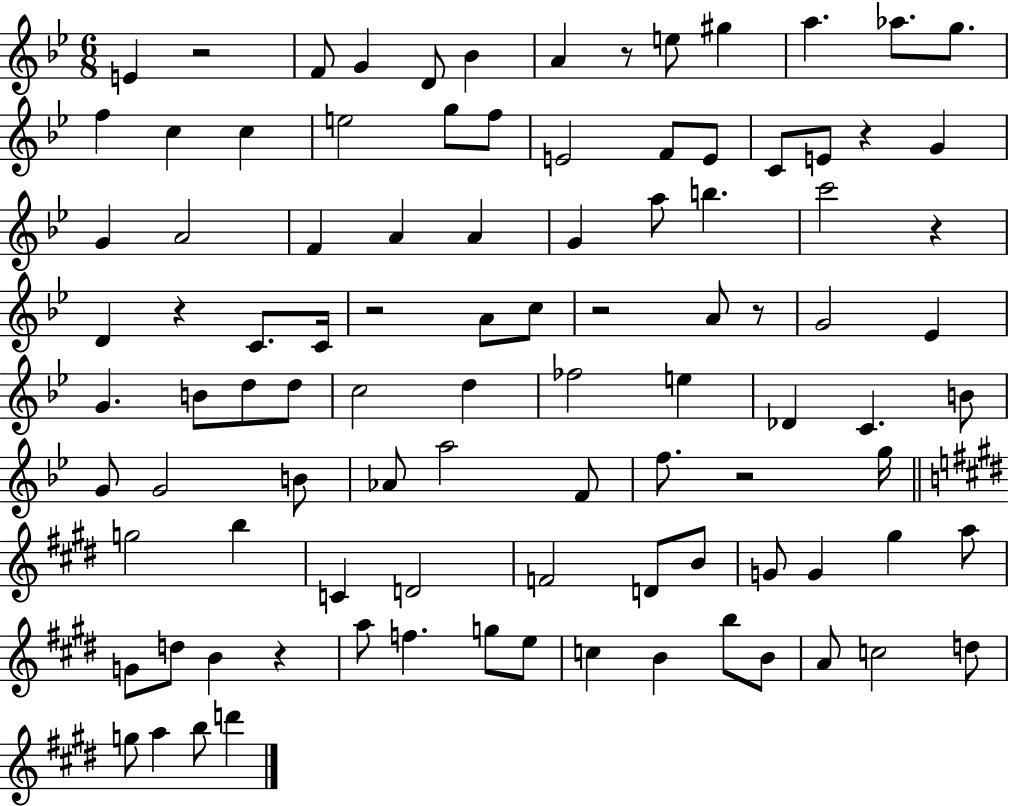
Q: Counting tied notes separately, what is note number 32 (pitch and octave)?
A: C6